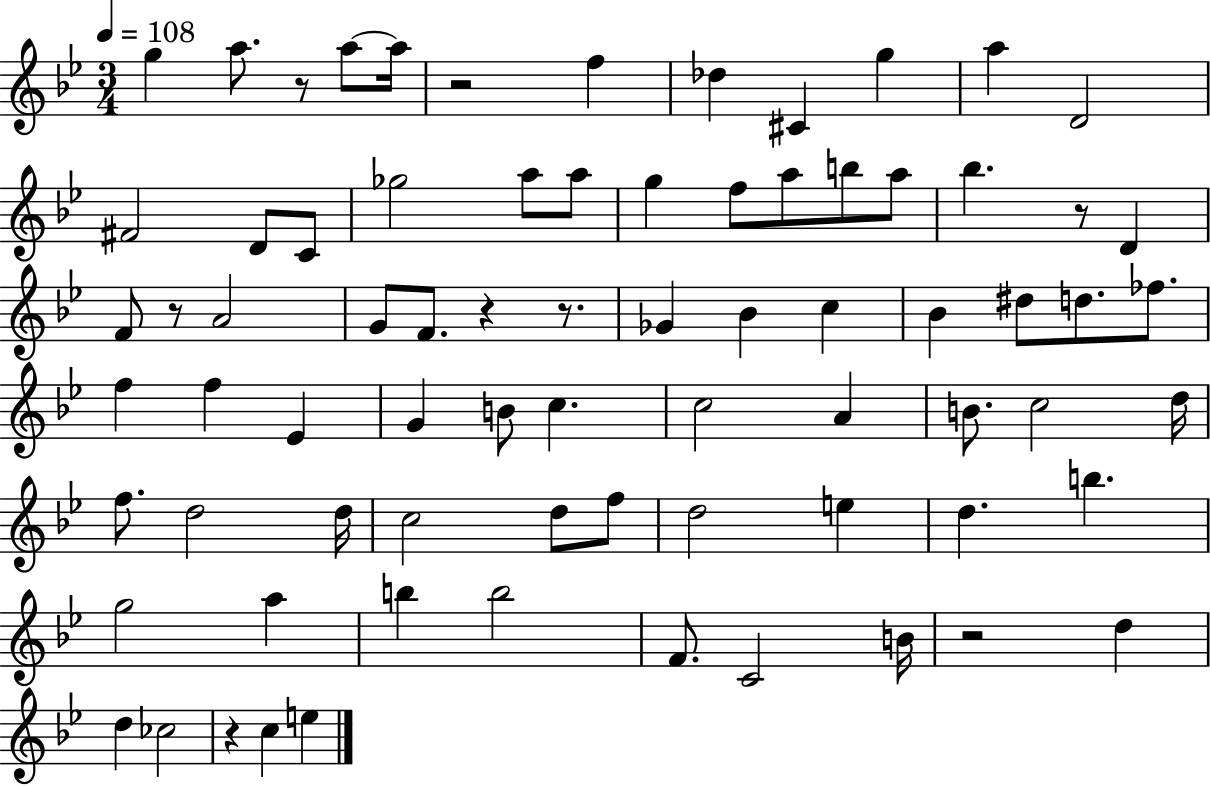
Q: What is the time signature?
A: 3/4